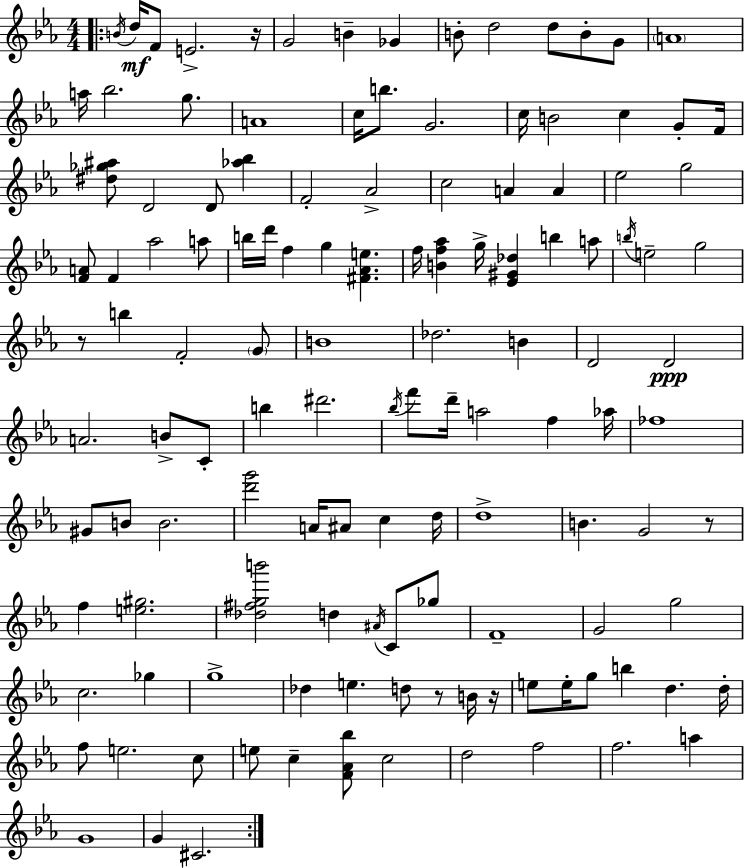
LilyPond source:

{
  \clef treble
  \numericTimeSignature
  \time 4/4
  \key c \minor
  \repeat volta 2 { \bar ".|:" \acciaccatura { b'16 }\mf d''16 f'8 e'2.-> r16 | g'2 b'4-- ges'4 | b'8-. d''2 d''8 b'8-. g'8 | \parenthesize a'1 | \break a''16 bes''2. g''8. | a'1 | c''16 b''8. g'2. | c''16 b'2 c''4 g'8-. f'16 | \break <dis'' ges'' ais''>8 d'2 d'8 <aes'' bes''>4 | f'2-. aes'2-> | c''2 a'4 a'4 | ees''2 g''2 | \break <f' a'>8 f'4 aes''2 a''8 | b''16 d'''16 f''4 g''4 <fis' aes' e''>4. | f''16 <b' f'' aes''>4 g''16-> <ees' gis' des''>4 b''4 a''8 | \acciaccatura { b''16 } e''2-- g''2 | \break r8 b''4 f'2-. \parenthesize g'8 | b'1 | des''2. b'4 | d'2 d'2\ppp | \break a'2. b'8-> c'8-. | b''4 dis'''2. | \acciaccatura { bes''16 } f'''8 d'''16-- a''2 f''4 aes''16 | fes''1 | \break gis'8 b'8 b'2. | <d''' g'''>2 a'16 ais'8 c''4 d''16 | d''1-> | b'4. g'2 r8 | \break f''4 <e'' gis''>2. | <des'' fis'' g'' b'''>2 d''4 \acciaccatura { ais'16 } c'8 ges''8 | f'1-- | g'2 g''2 | \break c''2. ges''4 | g''1-> | des''4 e''4. d''8 r8 b'16 r16 | e''8 e''16-. g''8 b''4 d''4. d''16-. | \break f''8 e''2. c''8 | e''8 c''4-- <f' aes' bes''>8 c''2 | d''2 f''2 | f''2. a''4 | \break g'1 | g'4 cis'2. | }
}